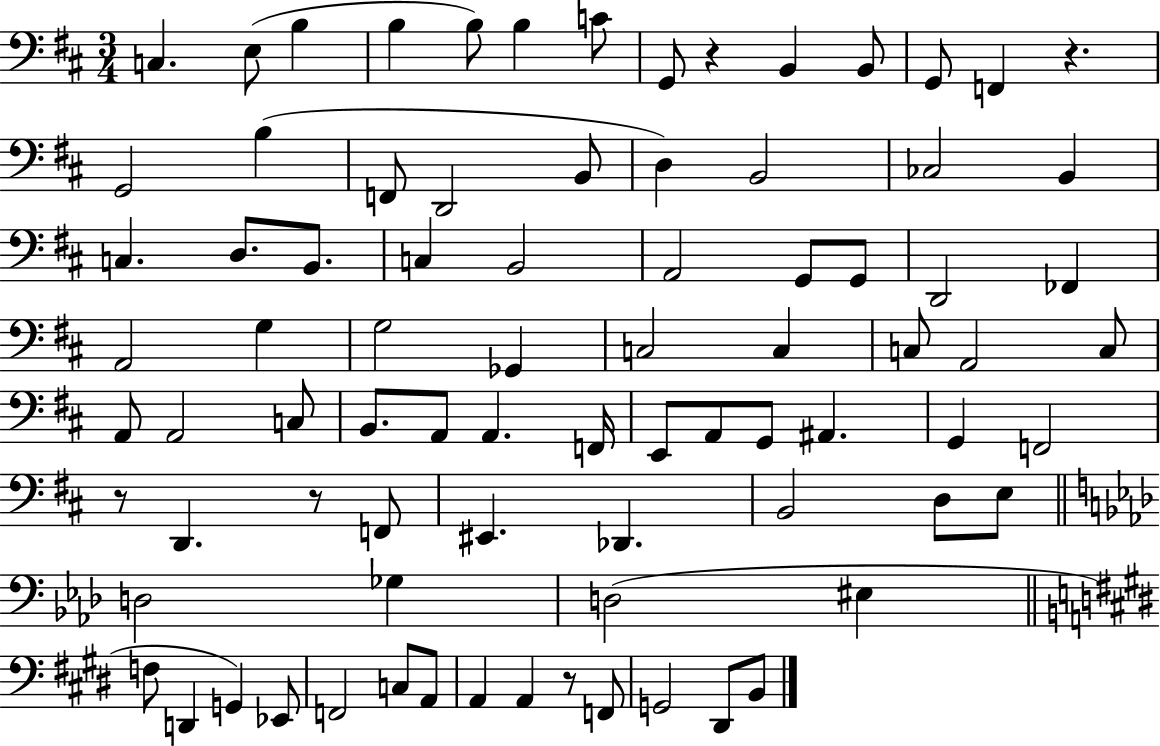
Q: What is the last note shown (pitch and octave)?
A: B2